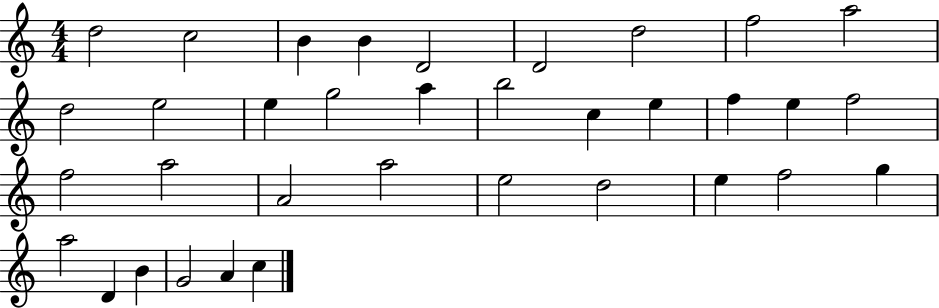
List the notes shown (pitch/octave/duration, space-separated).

D5/h C5/h B4/q B4/q D4/h D4/h D5/h F5/h A5/h D5/h E5/h E5/q G5/h A5/q B5/h C5/q E5/q F5/q E5/q F5/h F5/h A5/h A4/h A5/h E5/h D5/h E5/q F5/h G5/q A5/h D4/q B4/q G4/h A4/q C5/q